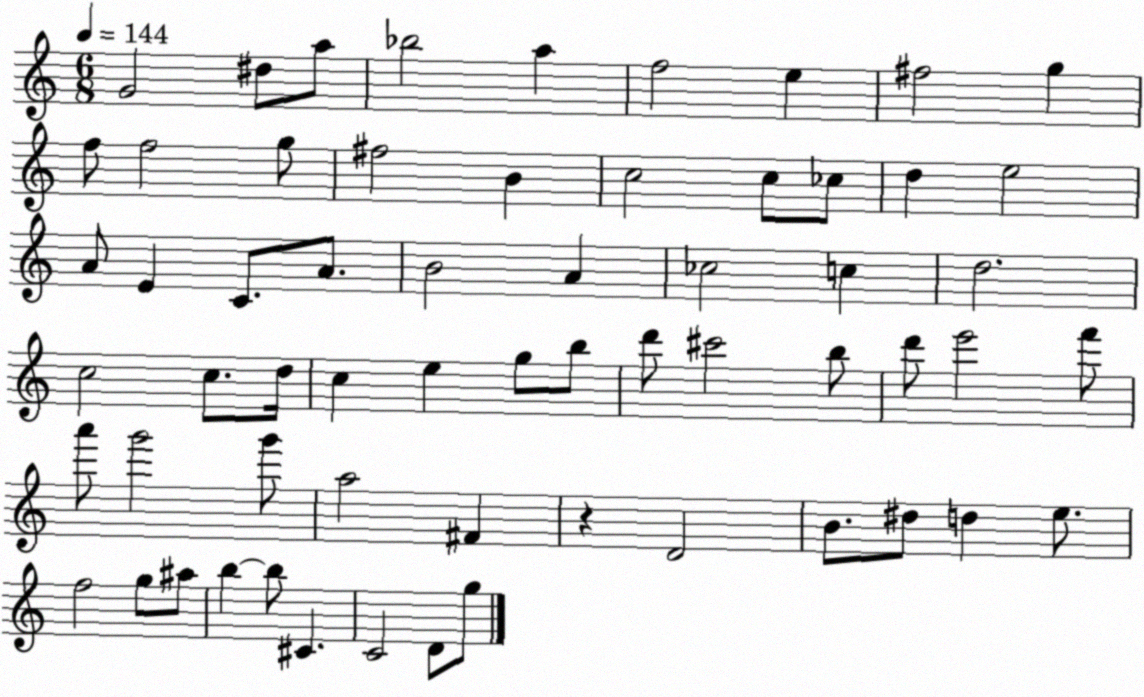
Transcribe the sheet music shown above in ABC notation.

X:1
T:
M:6/8
L:1/8
Q:1/4=144
K:C
G4 ^d a | _b4 a2 | f4 e2 | ^f4 g2 |
f f4 g | ^f4 B2 | c4 c _c | d2 e4 |
A E2 C3/2 A3/2 | B4 A2 | _c4 =c2 | d6 |
c4 c3/2 d/2 | c2 e2 g b | d' ^c'4 b | d' e'4 f' |
a' g'4 g' | a4 ^F2 | z2 D4 | B3/2 ^d =d2 e3/2 |
f4 g ^a | b2- b ^C3 | C4 D g |]